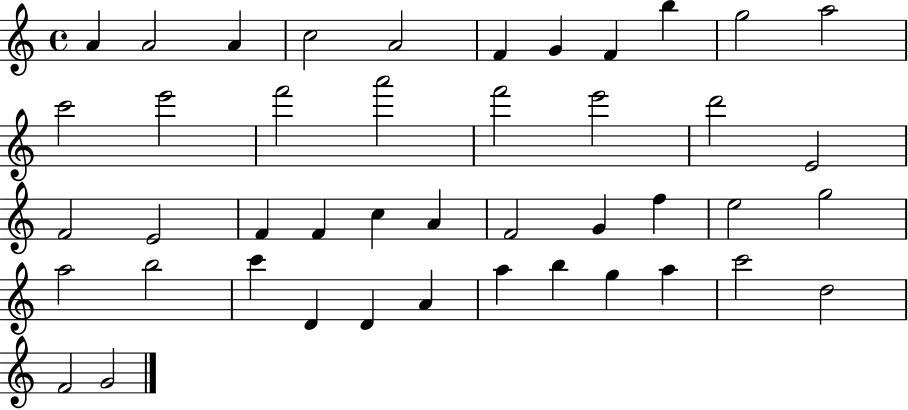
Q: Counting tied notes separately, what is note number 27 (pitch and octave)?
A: G4